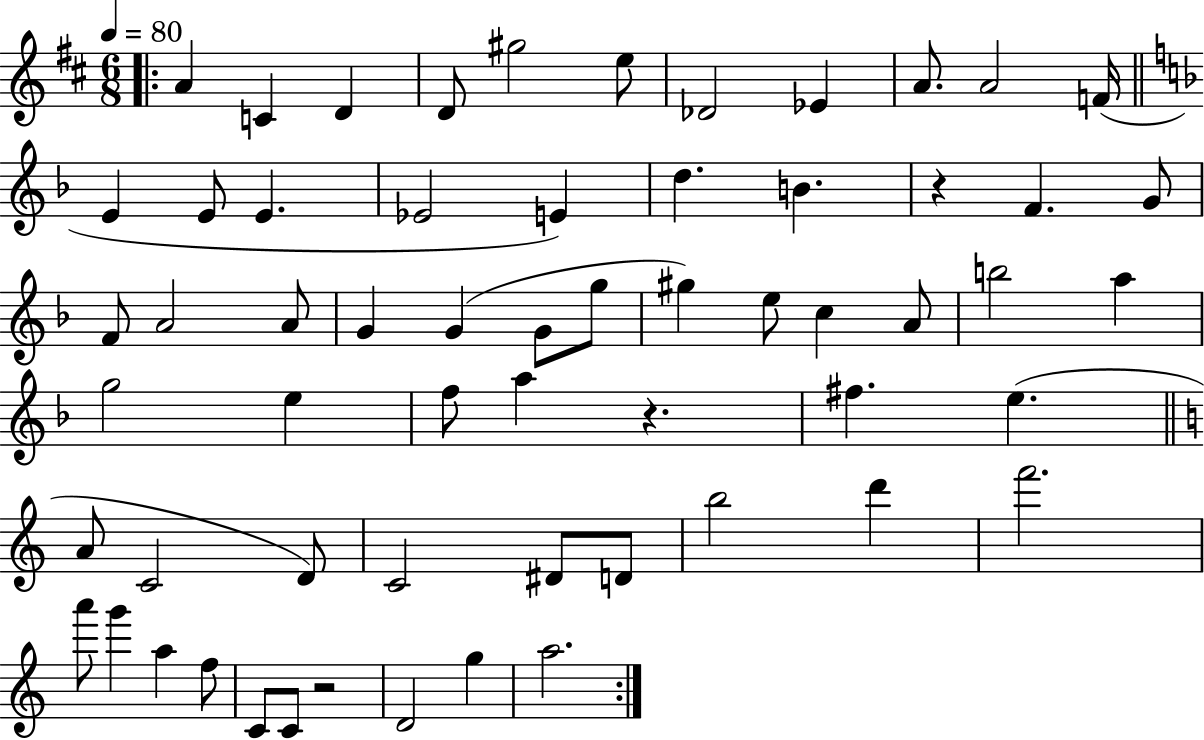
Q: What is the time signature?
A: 6/8